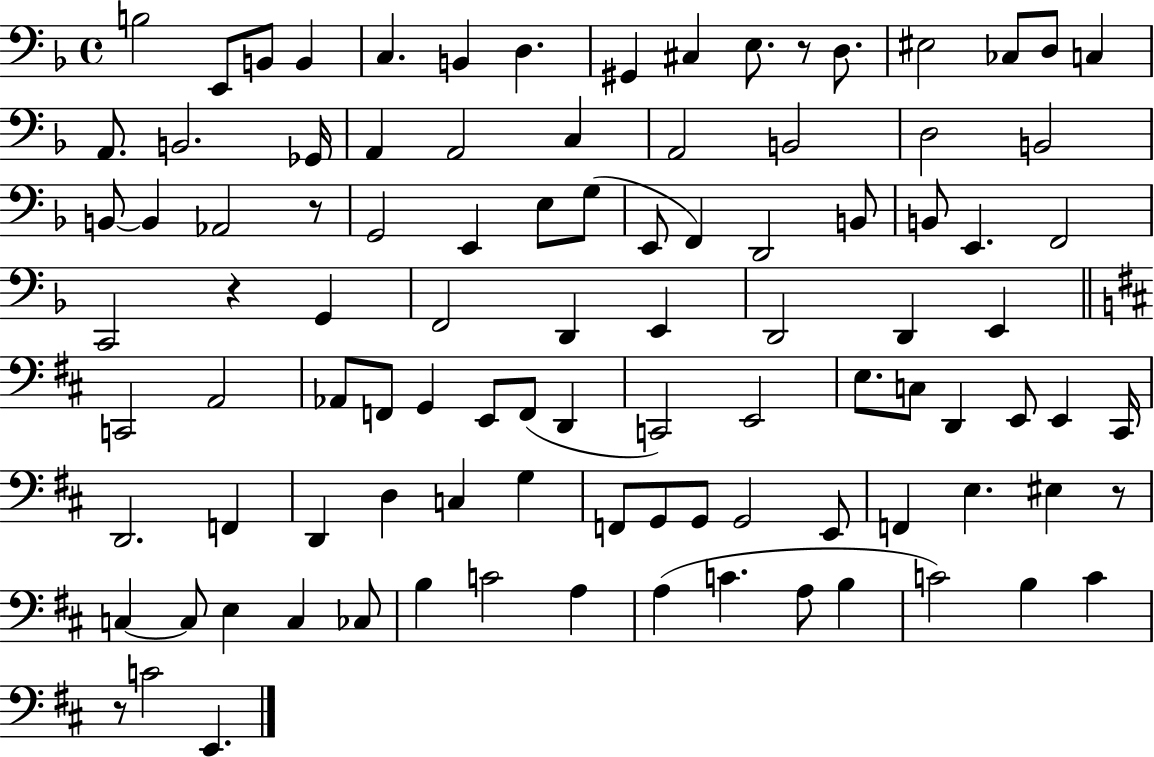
{
  \clef bass
  \time 4/4
  \defaultTimeSignature
  \key f \major
  b2 e,8 b,8 b,4 | c4. b,4 d4. | gis,4 cis4 e8. r8 d8. | eis2 ces8 d8 c4 | \break a,8. b,2. ges,16 | a,4 a,2 c4 | a,2 b,2 | d2 b,2 | \break b,8~ b,4 aes,2 r8 | g,2 e,4 e8 g8( | e,8 f,4) d,2 b,8 | b,8 e,4. f,2 | \break c,2 r4 g,4 | f,2 d,4 e,4 | d,2 d,4 e,4 | \bar "||" \break \key b \minor c,2 a,2 | aes,8 f,8 g,4 e,8 f,8( d,4 | c,2) e,2 | e8. c8 d,4 e,8 e,4 cis,16 | \break d,2. f,4 | d,4 d4 c4 g4 | f,8 g,8 g,8 g,2 e,8 | f,4 e4. eis4 r8 | \break c4~ c8 e4 c4 ces8 | b4 c'2 a4 | a4( c'4. a8 b4 | c'2) b4 c'4 | \break r8 c'2 e,4. | \bar "|."
}